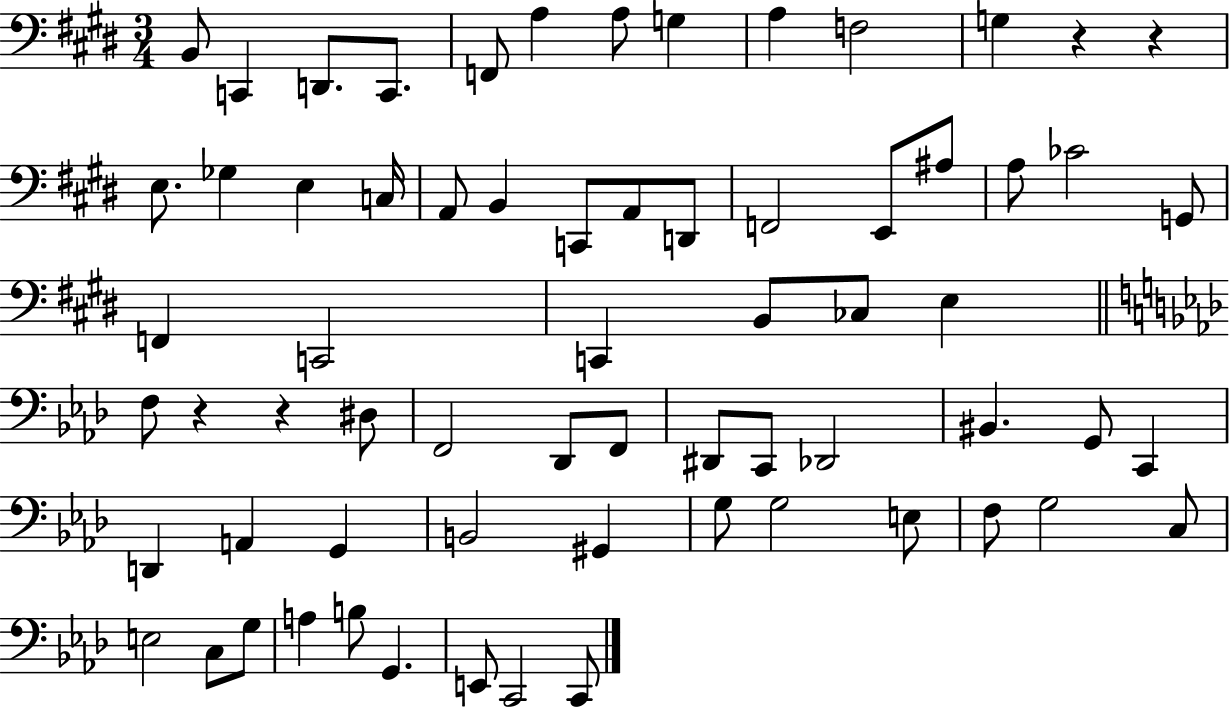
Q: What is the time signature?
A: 3/4